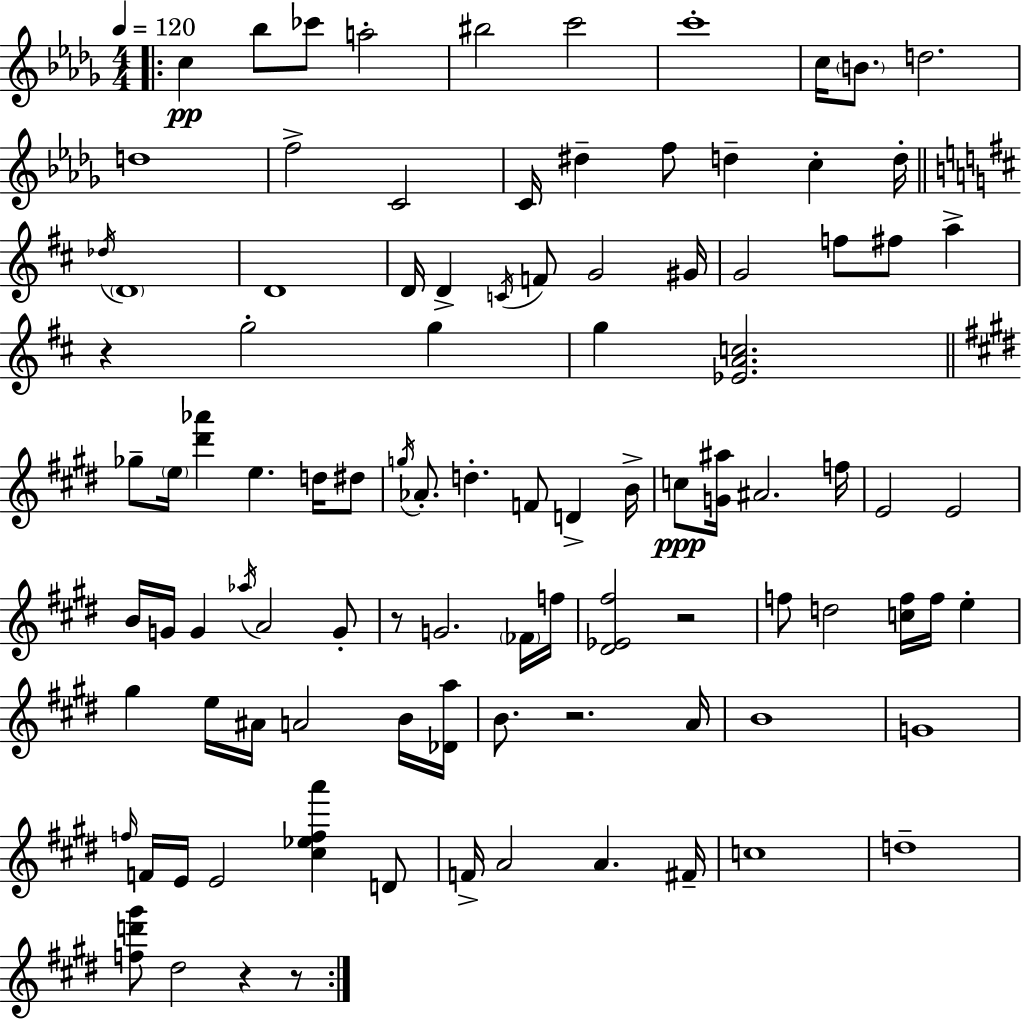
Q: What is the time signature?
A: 4/4